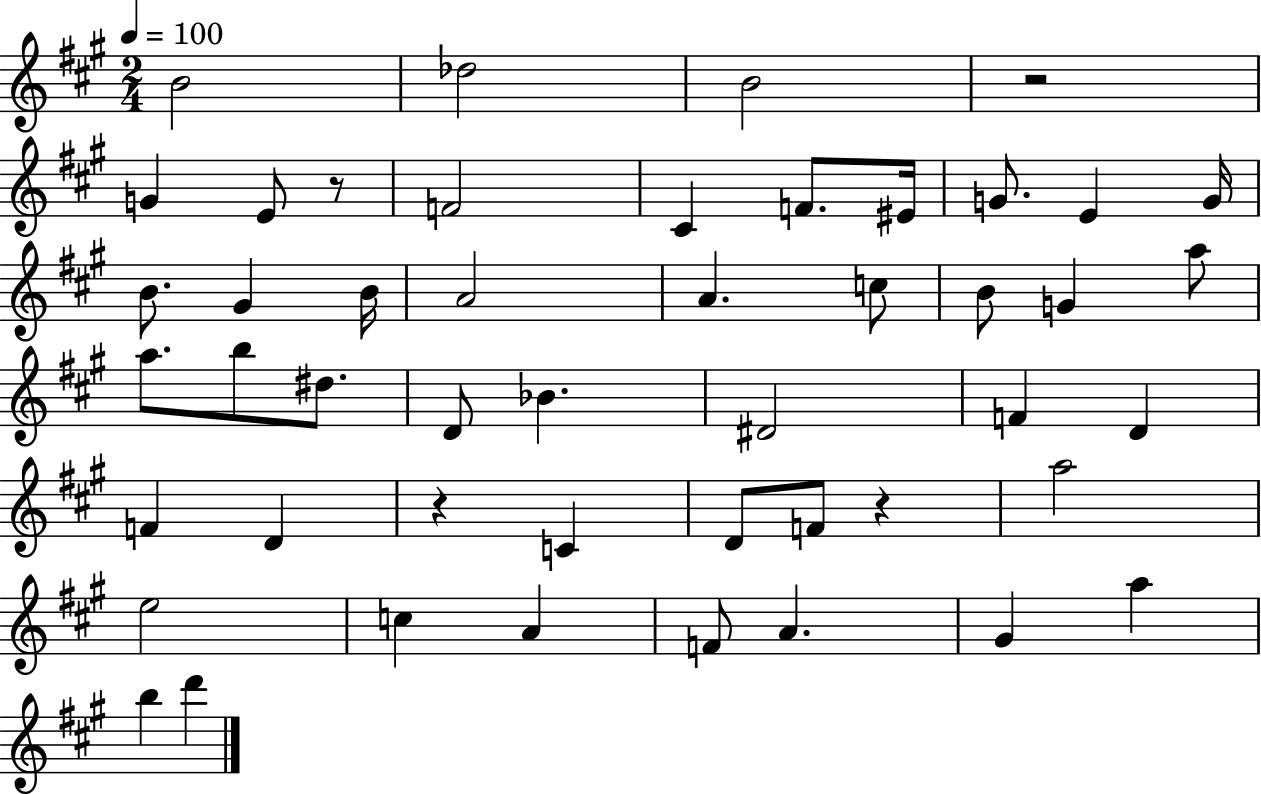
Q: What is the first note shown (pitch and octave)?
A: B4